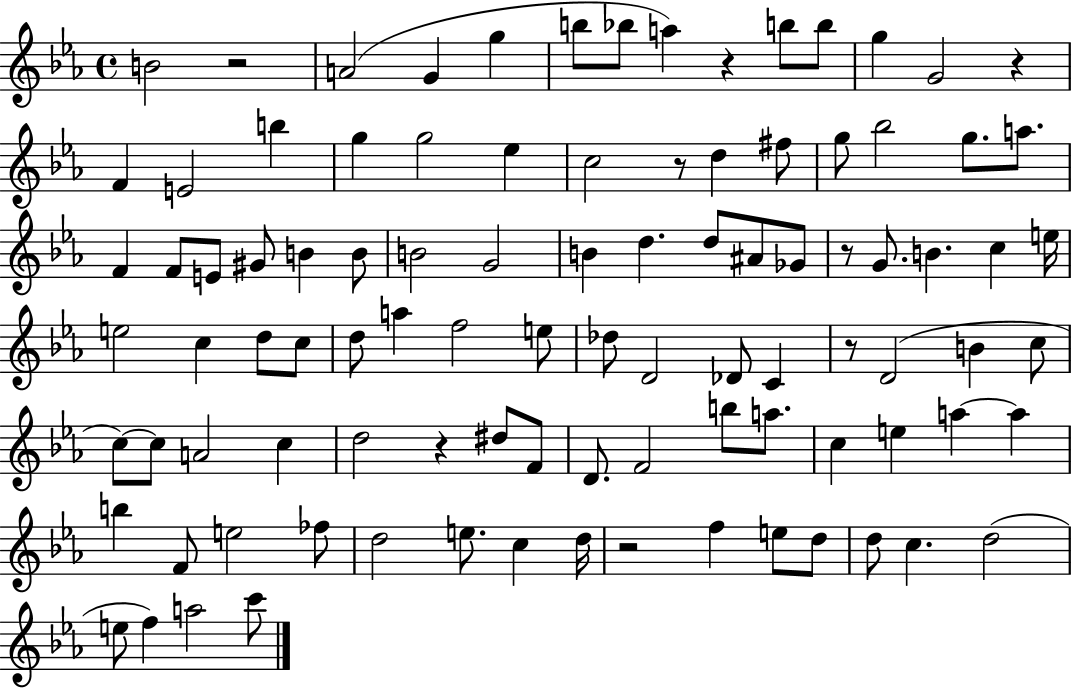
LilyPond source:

{
  \clef treble
  \time 4/4
  \defaultTimeSignature
  \key ees \major
  b'2 r2 | a'2( g'4 g''4 | b''8 bes''8 a''4) r4 b''8 b''8 | g''4 g'2 r4 | \break f'4 e'2 b''4 | g''4 g''2 ees''4 | c''2 r8 d''4 fis''8 | g''8 bes''2 g''8. a''8. | \break f'4 f'8 e'8 gis'8 b'4 b'8 | b'2 g'2 | b'4 d''4. d''8 ais'8 ges'8 | r8 g'8. b'4. c''4 e''16 | \break e''2 c''4 d''8 c''8 | d''8 a''4 f''2 e''8 | des''8 d'2 des'8 c'4 | r8 d'2( b'4 c''8 | \break c''8~) c''8 a'2 c''4 | d''2 r4 dis''8 f'8 | d'8. f'2 b''8 a''8. | c''4 e''4 a''4~ a''4 | \break b''4 f'8 e''2 fes''8 | d''2 e''8. c''4 d''16 | r2 f''4 e''8 d''8 | d''8 c''4. d''2( | \break e''8 f''4) a''2 c'''8 | \bar "|."
}